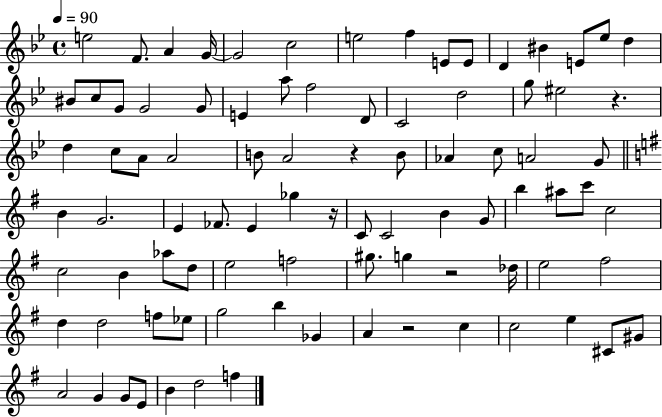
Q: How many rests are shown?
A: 5